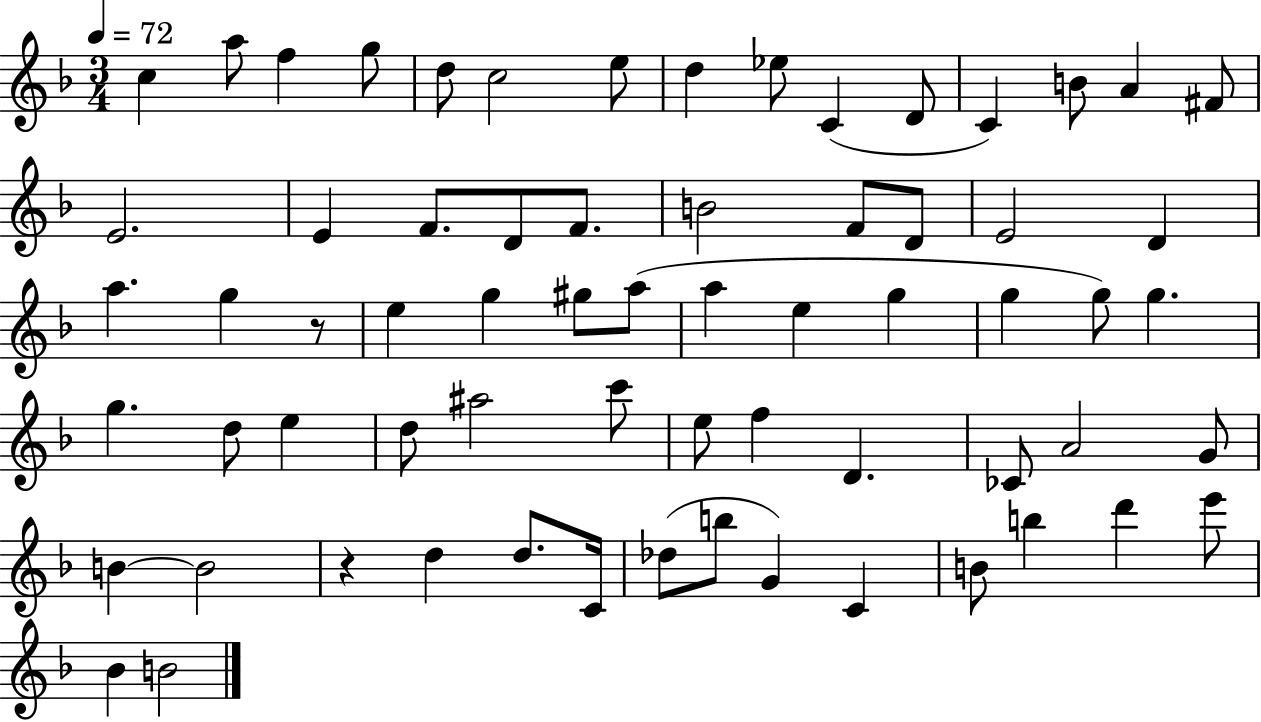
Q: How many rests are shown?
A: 2